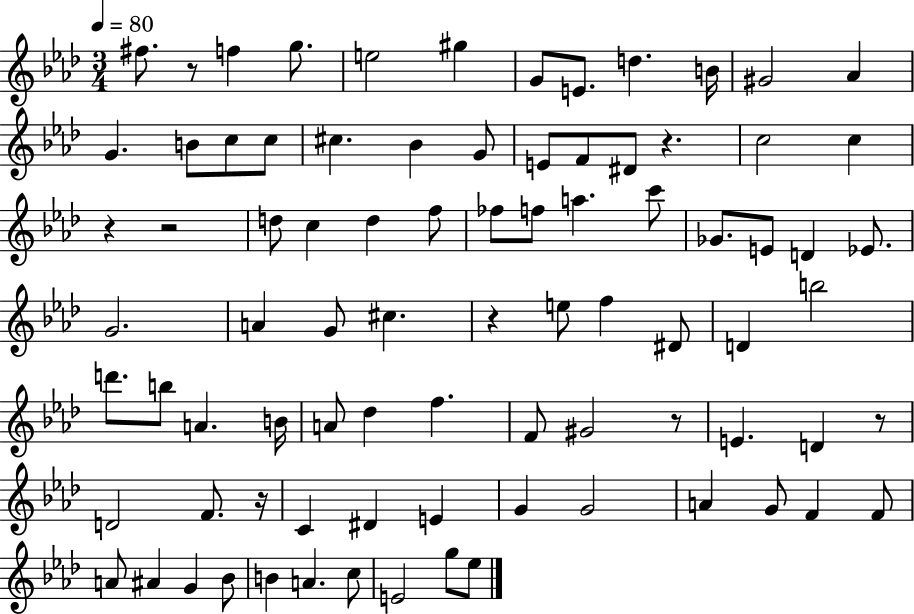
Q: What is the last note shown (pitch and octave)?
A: Eb5